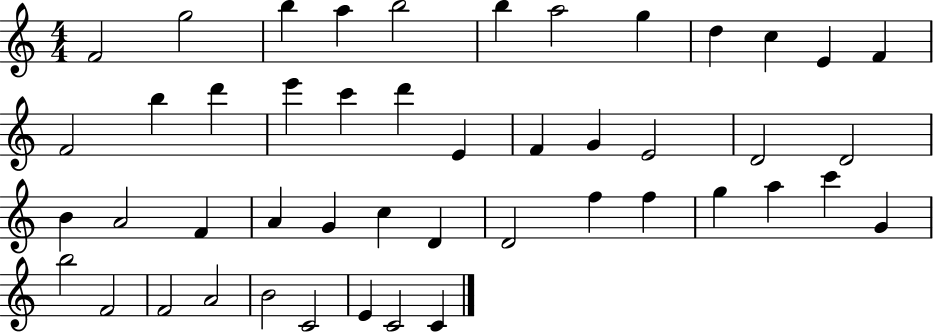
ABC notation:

X:1
T:
M:4/4
L:1/8
K:C
F4 g4 | b2 a2 b4 | b2 a4 g2 | d2 c2 E2 F2 |
F4 b2 d'2 | e'2 c'2 d'2 E2 | F2 G2 E4 | D4 D4 |
B2 A4 F2 | A2 G2 c2 D2 | D4 f2 f2 | g2 a2 c'2 G2 |
b4 F4 | F4 A4 | B4 C4 | E2 C4 C2 |]